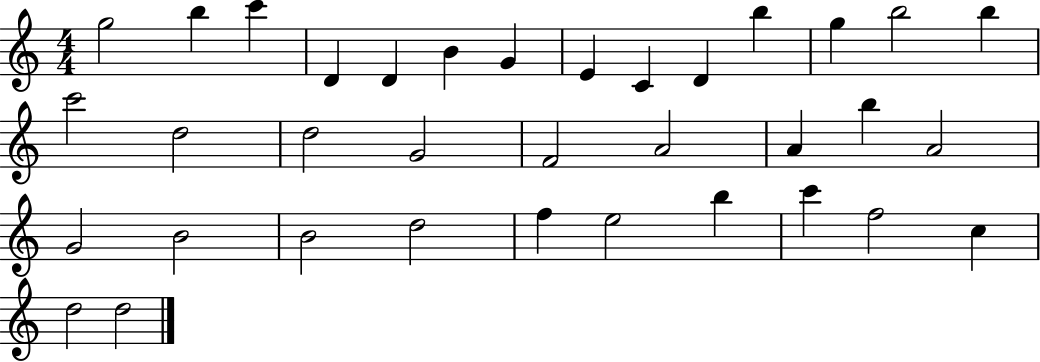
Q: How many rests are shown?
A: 0